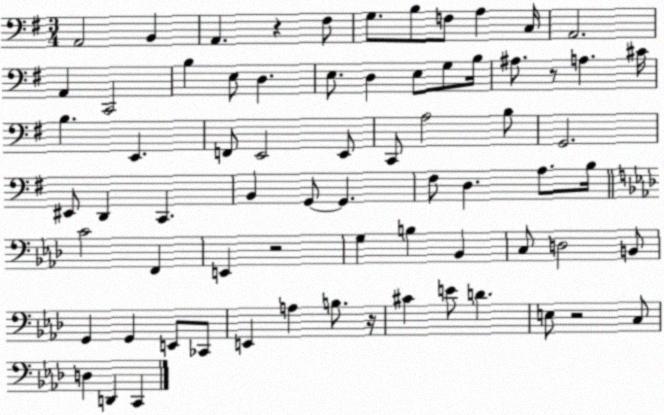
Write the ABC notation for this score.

X:1
T:
M:3/4
L:1/8
K:G clef=bass
A,,4 B,,2 | A,,3 z2 F, | G,3/2 B, =F, A,2 C,/2 | A,,6 |
A,,2 C,,4 | B,2 E, D,3 | E,3/2 D,2 E, G, B,/2 | ^A,3/2 z =A,3 ^C/2 |
B,3 E,,3 | =F,, E,,4 E,, | C,, A,4 B, | G,,6 |
^E,, D,,2 C,,3 | B,,2 G,,- G,,3 | F, D,3 A,3/2 B,/2 ||
K:Fm clef=bass
C4 F,,2 | =E,,2 z4 | G,2 =B,2 _B,,2 | C, =D,4 =B,, |
G,,2 G,,2 =E,, _C,, | =E,,2 =A,2 =B,3/2 z/2 | ^C2 =E =D3 | =E, z4 C, |
=D,2 =D,,2 C,,2 |]